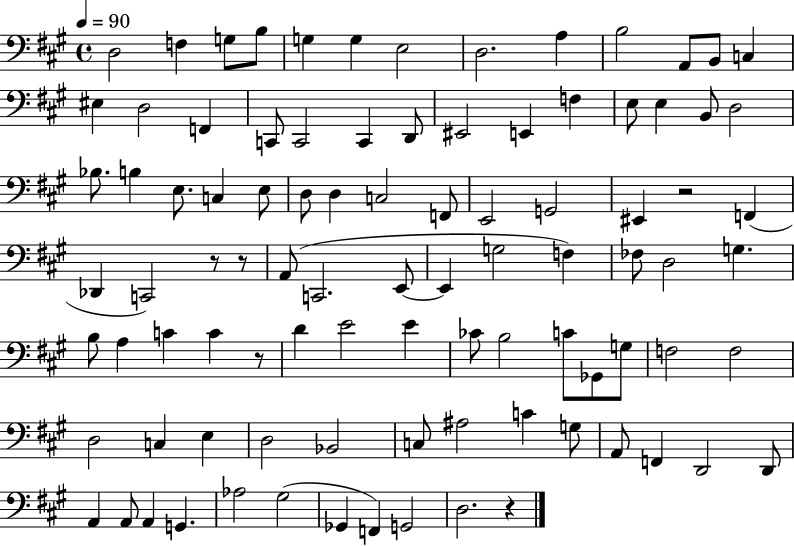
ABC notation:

X:1
T:
M:C
L:1/8
Q:1/4=90
K:A clef=bass
D,4 =F,2 =G, B, | =G,2 =G,2 E,4 | D,6 A,2 | B,4 A,, B,, =C,2 |
^E,2 D,4 =F,,2 | =C,, =C,,4 =C,,2 D,, | ^E,,4 =E,,2 =F,2 | E, E,2 B,, D,4 |
_B,3/2 =B,2 E,3/2 =C,2 E, | D, D,2 =C,4 =F,, | E,,4 =G,,4 | ^E,,2 z4 (=F,,2 |
_D,,2 =C,,4) z z | (A,, =C,,6 E,,- | E,,2 =G,4 =F,2) | _F, D,4 =G,3 |
B, A,2 =C2 =C2 z | D2 E4 E2 | _C B,4 =C _G,, =G, | =F,4 =F,4 |
D,4 =C,2 E,2 | D,4 _B,,4 | =C, ^A,4 =C2 =G, | A,, =F,,2 D,,4 D,, |
A,,2 A,, A,,2 =G,,3 | _A,4 (G,4 | _G,,2 =F,,2) =G,,4 | D,6 z2 |]